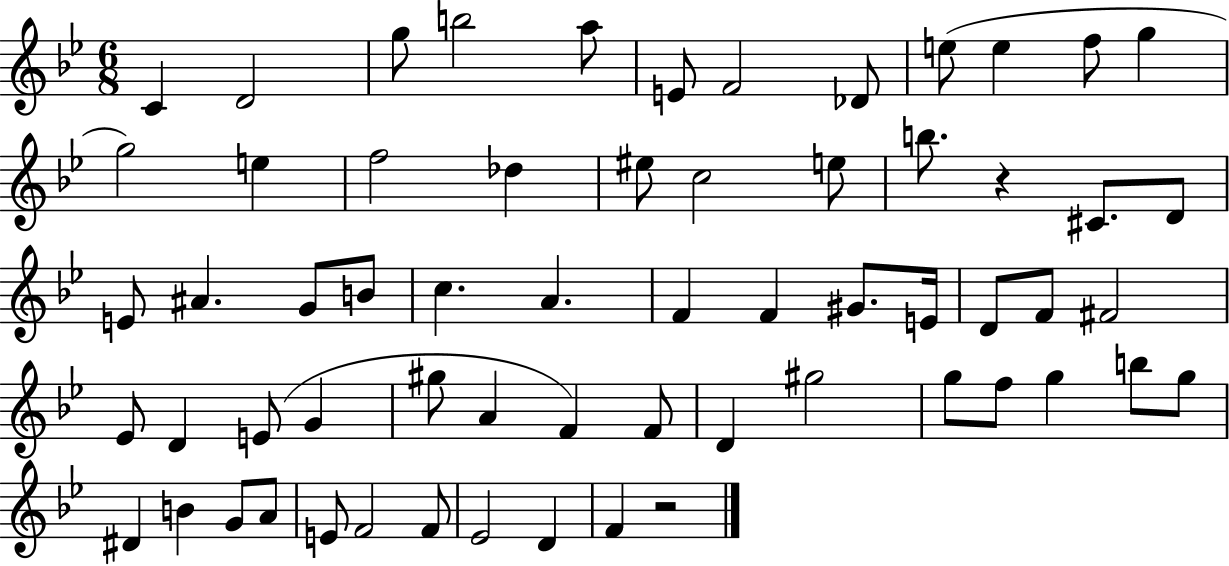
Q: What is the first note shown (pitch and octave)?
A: C4